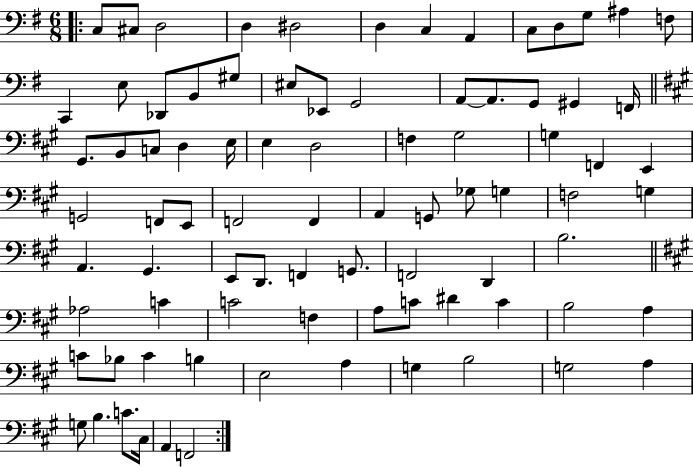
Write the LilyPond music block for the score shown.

{
  \clef bass
  \numericTimeSignature
  \time 6/8
  \key g \major
  \repeat volta 2 { \bar ".|:" c8 cis8 d2 | d4 dis2 | d4 c4 a,4 | c8 d8 g8 ais4 f8 | \break c,4 e8 des,8 b,8 gis8 | eis8 ees,8 g,2 | a,8~ a,8. g,8 gis,4 f,16 | \bar "||" \break \key a \major gis,8. b,8 c8 d4 e16 | e4 d2 | f4 gis2 | g4 f,4 e,4 | \break g,2 f,8 e,8 | f,2 f,4 | a,4 g,8 ges8 g4 | f2 g4 | \break a,4. gis,4. | e,8 d,8. f,4 g,8. | f,2 d,4 | b2. | \break \bar "||" \break \key a \major aes2 c'4 | c'2 f4 | a8 c'8 dis'4 c'4 | b2 a4 | \break c'8 bes8 c'4 b4 | e2 a4 | g4 b2 | g2 a4 | \break g8 b4. c'8. cis16 | a,4 f,2 | }
}